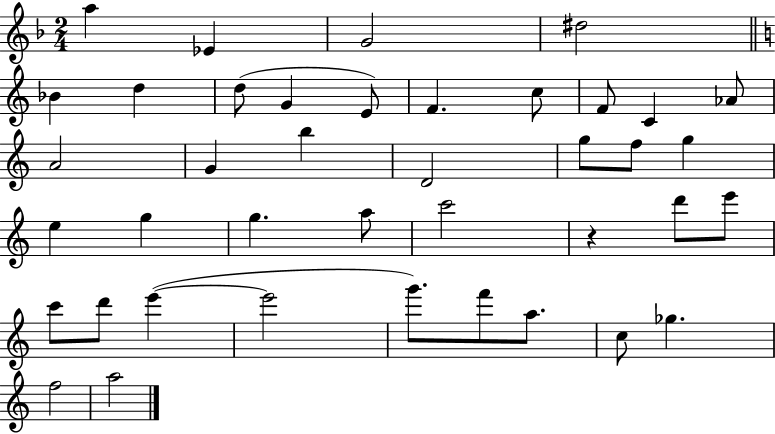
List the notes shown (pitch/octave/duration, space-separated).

A5/q Eb4/q G4/h D#5/h Bb4/q D5/q D5/e G4/q E4/e F4/q. C5/e F4/e C4/q Ab4/e A4/h G4/q B5/q D4/h G5/e F5/e G5/q E5/q G5/q G5/q. A5/e C6/h R/q D6/e E6/e C6/e D6/e E6/q E6/h G6/e. F6/e A5/e. C5/e Gb5/q. F5/h A5/h